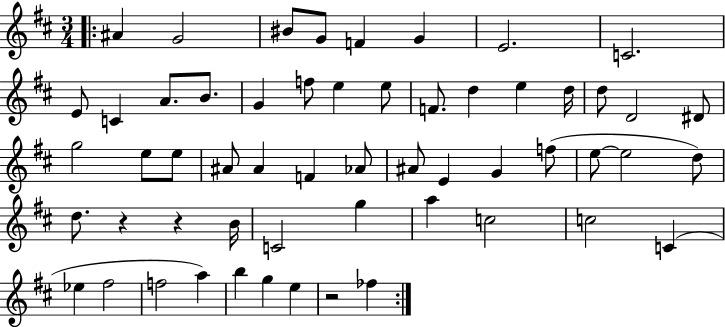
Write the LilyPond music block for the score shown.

{
  \clef treble
  \numericTimeSignature
  \time 3/4
  \key d \major
  \repeat volta 2 { \bar ".|:" ais'4 g'2 | bis'8 g'8 f'4 g'4 | e'2. | c'2. | \break e'8 c'4 a'8. b'8. | g'4 f''8 e''4 e''8 | f'8. d''4 e''4 d''16 | d''8 d'2 dis'8 | \break g''2 e''8 e''8 | ais'8 ais'4 f'4 aes'8 | ais'8 e'4 g'4 f''8( | e''8~ e''2 d''8) | \break d''8. r4 r4 b'16 | c'2 g''4 | a''4 c''2 | c''2 c'4( | \break ees''4 fis''2 | f''2 a''4) | b''4 g''4 e''4 | r2 fes''4 | \break }
}